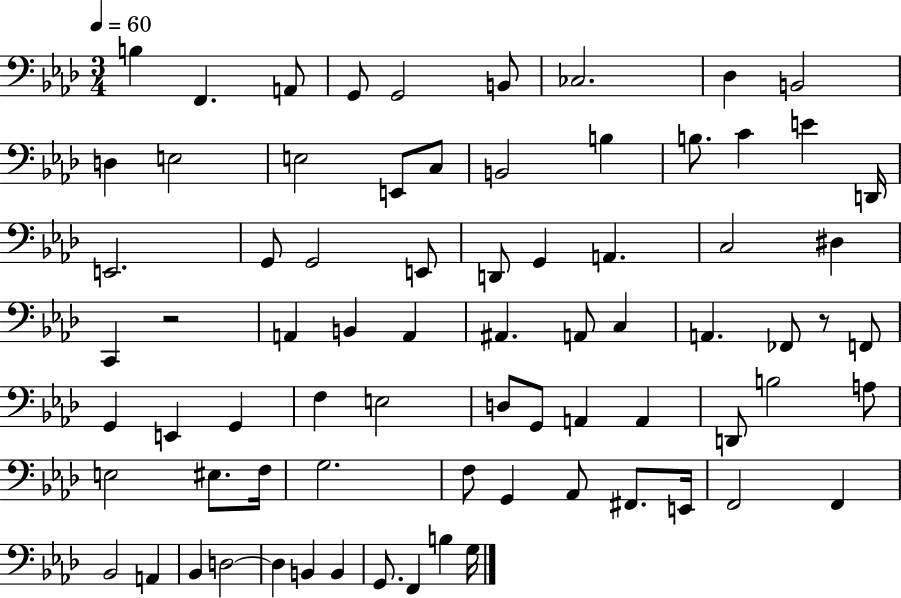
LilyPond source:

{
  \clef bass
  \numericTimeSignature
  \time 3/4
  \key aes \major
  \tempo 4 = 60
  b4 f,4. a,8 | g,8 g,2 b,8 | ces2. | des4 b,2 | \break d4 e2 | e2 e,8 c8 | b,2 b4 | b8. c'4 e'4 d,16 | \break e,2. | g,8 g,2 e,8 | d,8 g,4 a,4. | c2 dis4 | \break c,4 r2 | a,4 b,4 a,4 | ais,4. a,8 c4 | a,4. fes,8 r8 f,8 | \break g,4 e,4 g,4 | f4 e2 | d8 g,8 a,4 a,4 | d,8 b2 a8 | \break e2 eis8. f16 | g2. | f8 g,4 aes,8 fis,8. e,16 | f,2 f,4 | \break bes,2 a,4 | bes,4 d2~ | d4 b,4 b,4 | g,8. f,4 b4 g16 | \break \bar "|."
}